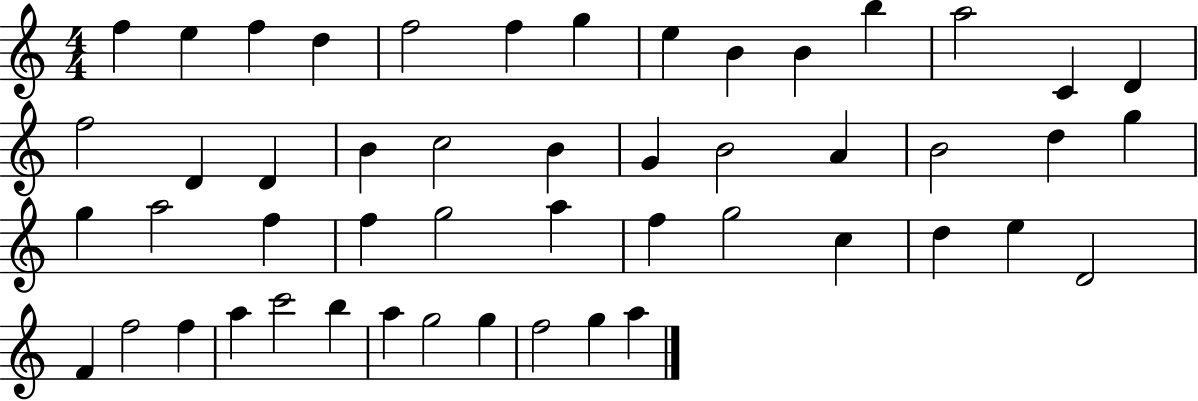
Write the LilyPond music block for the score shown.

{
  \clef treble
  \numericTimeSignature
  \time 4/4
  \key c \major
  f''4 e''4 f''4 d''4 | f''2 f''4 g''4 | e''4 b'4 b'4 b''4 | a''2 c'4 d'4 | \break f''2 d'4 d'4 | b'4 c''2 b'4 | g'4 b'2 a'4 | b'2 d''4 g''4 | \break g''4 a''2 f''4 | f''4 g''2 a''4 | f''4 g''2 c''4 | d''4 e''4 d'2 | \break f'4 f''2 f''4 | a''4 c'''2 b''4 | a''4 g''2 g''4 | f''2 g''4 a''4 | \break \bar "|."
}